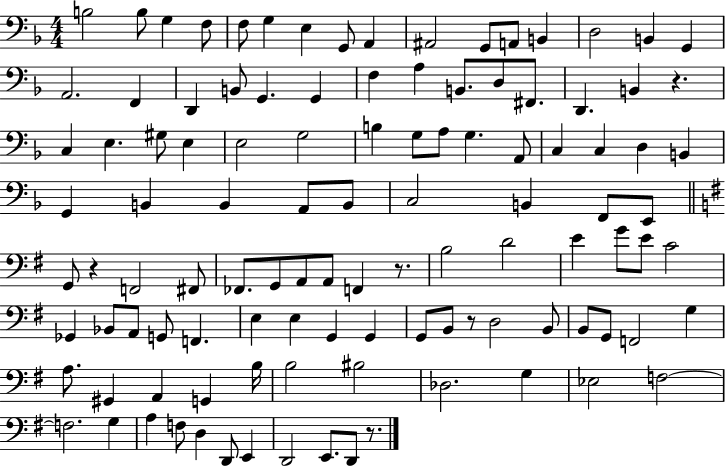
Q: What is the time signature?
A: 4/4